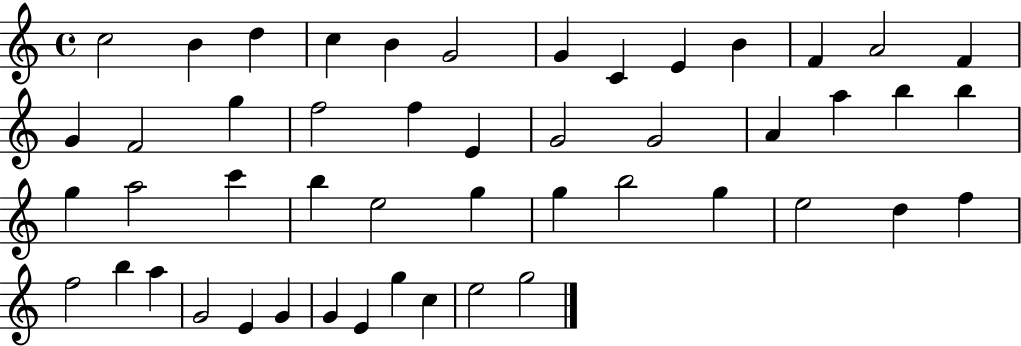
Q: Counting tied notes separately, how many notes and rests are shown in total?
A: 49